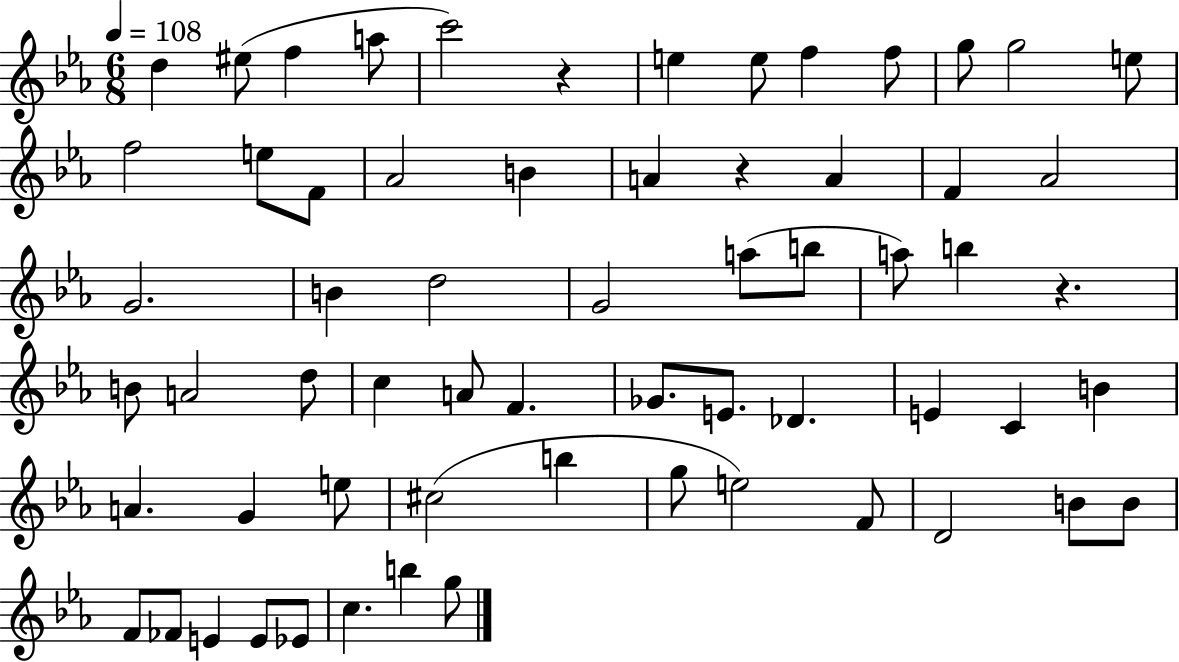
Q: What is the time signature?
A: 6/8